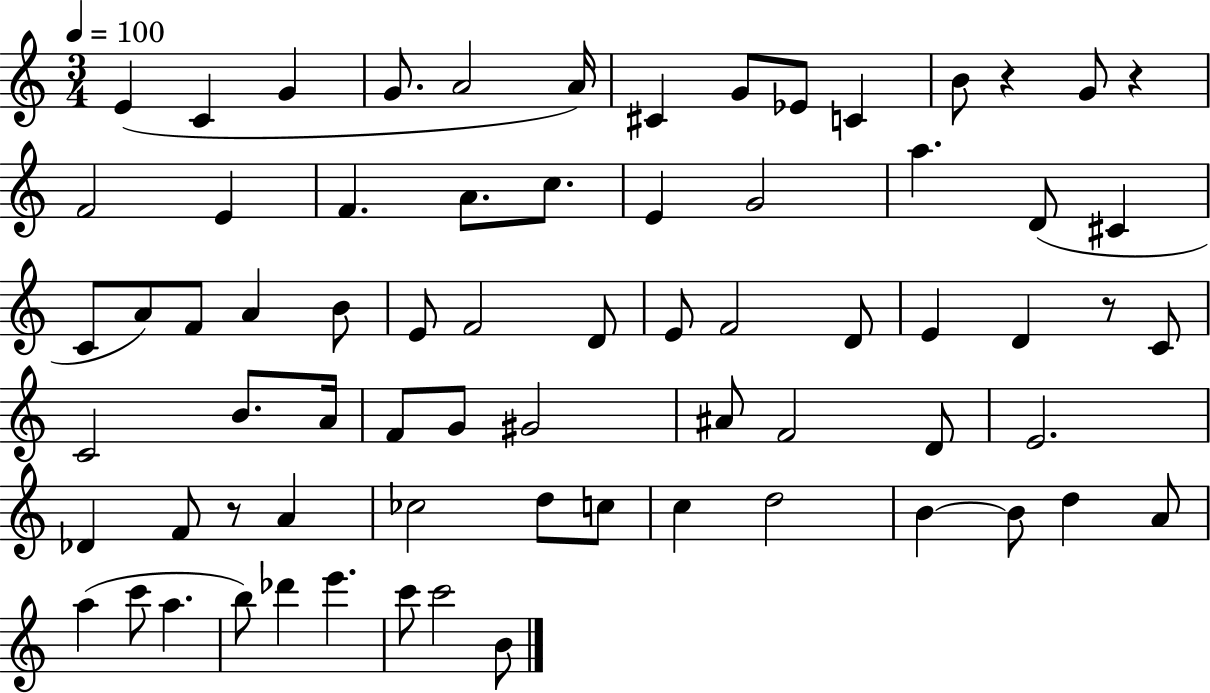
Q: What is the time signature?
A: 3/4